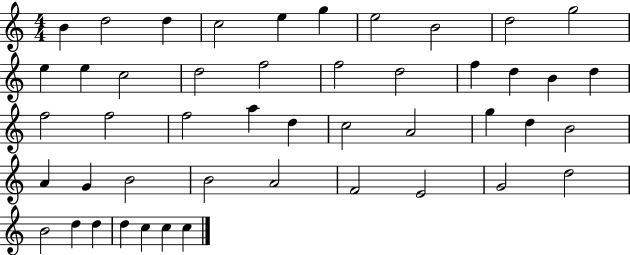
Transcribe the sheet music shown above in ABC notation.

X:1
T:
M:4/4
L:1/8
K:C
B2 d4 d2 | c4 e2 g2 | e4 B4 | d4 g4 |
e2 e2 c4 | d4 f4 | f4 d4 | f2 d2 B2 d2 |
f4 f4 | f4 a2 d2 | c4 A4 | g2 d2 B4 |
A2 G2 B4 | B4 A4 | F4 E4 | G4 d4 |
B4 d2 d2 | d2 c2 c2 c2 |]